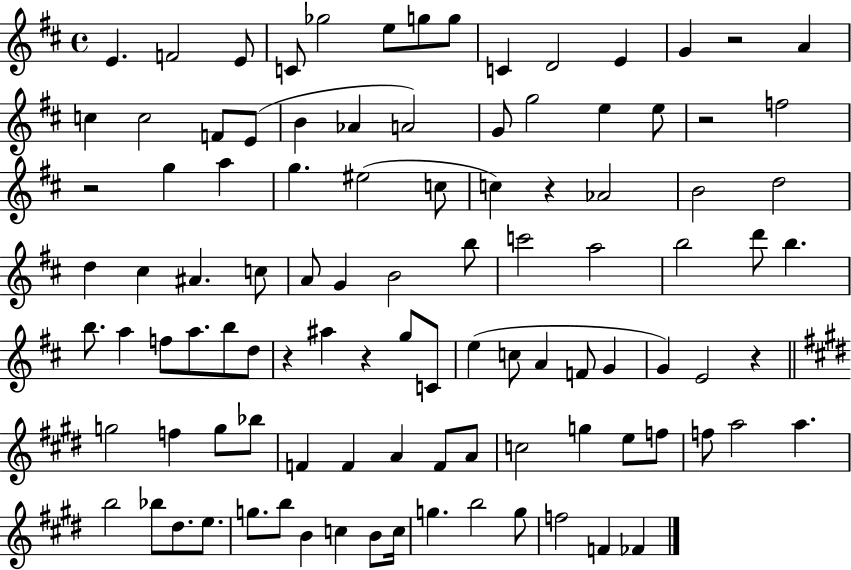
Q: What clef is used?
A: treble